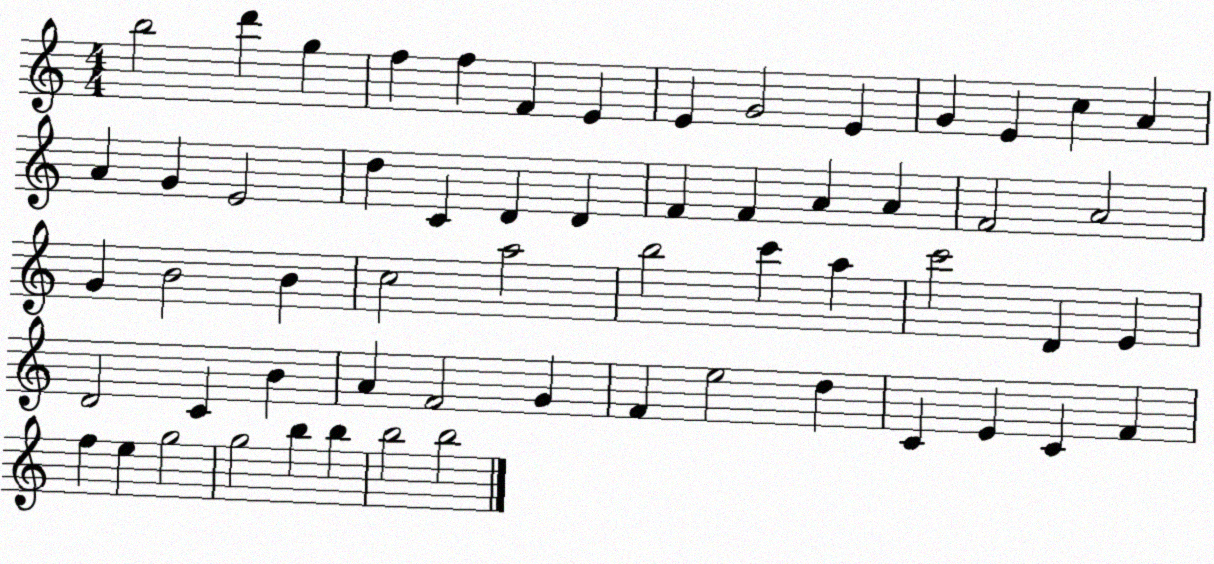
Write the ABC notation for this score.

X:1
T:
M:4/4
L:1/8
K:C
b4 d'2 g2 | f2 f2 F2 E2 | E2 G4 E2 | G2 E2 c2 A2 |
A2 G2 E4 | d2 C2 D2 D2 | F2 F2 A2 A2 | F4 A4 |
G2 B4 B2 | c4 a4 | b4 c'2 a2 | c'4 D2 E2 |
D4 C2 B2 | A2 F4 G2 | F2 e4 d2 | C2 E2 C2 F2 |
f2 e2 g4 | g4 b2 b2 | b4 b4 |]